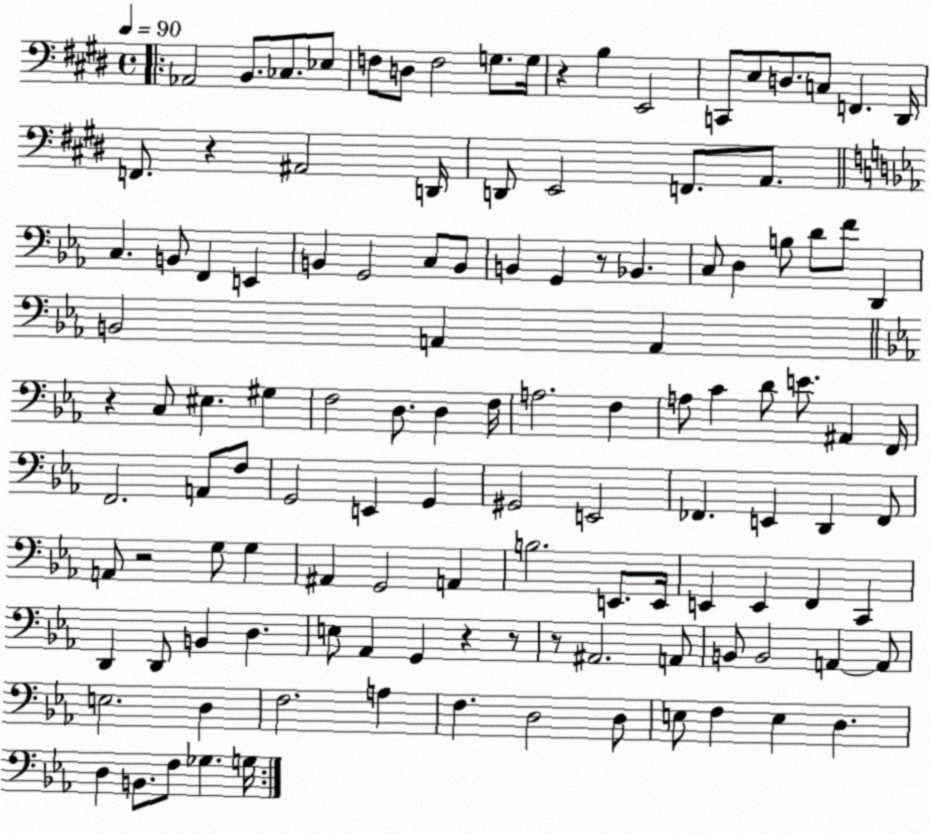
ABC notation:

X:1
T:
M:C
L:1/8
Q:1/4=90
K:E clef=bass
|: _A,,4 B,,3/2 _C,3/2 _E, | =F, =D, =F,4 =G,3/2 =G,/2 | z2 B,2 E,,4 | =C,, E, =D,3/2 =C, =F,,3 ^D,,/2 |
=F,,3/2 z2 ^A,,4 =D,,/2 | =D,, E,,4 =F,,3/2 A,,3/2 ||
K:Eb clef=bass
C,3 =B,, F,,2 =E,,2 | =B,,2 G,,4 C, =B,, | =B,,2 G,,2 z _B,,3 | C, D,2 =B, D F D,,2 |
=B,,4 =A,,2 =A,,2 ||
K:Eb clef=bass
z2 C, ^E,3 ^G,2 | F,4 D,3/2 D,2 F,/2 | =A,6 F,2 | =A, C2 D =E3/2 ^A,,2 F,,/2 |
F,,6 =A,, F, | G,,4 =E,,2 G,,2 | ^G,,4 =E,,4 | _F,,3 =E,,2 D,,2 _F,, |
=A,, z4 G, G,2 | ^A,,2 G,,4 =A,,2 | =B,6 =E,,3/2 =E,,/2 | =E,,2 =E,,2 F,,2 C,,2 |
D,,2 D,, =B,,2 D,3 | =E, A,,2 G,,2 z2 z | z ^A,,6 =A,, | =B,, =B,,4 =A,,2- =A,, |
=E,6 D,2 | F,6 =A,2 | F,3 D,4 D, | =E, F,2 =E,2 D,3 |
D,2 =B,,3/2 F, _G,3 =G,/2 :|